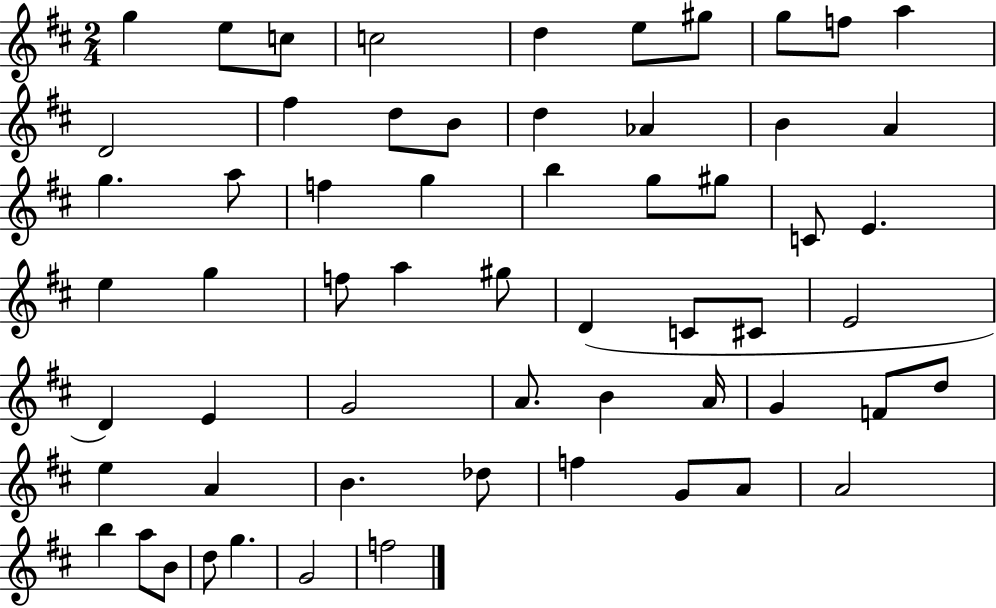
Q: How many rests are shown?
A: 0